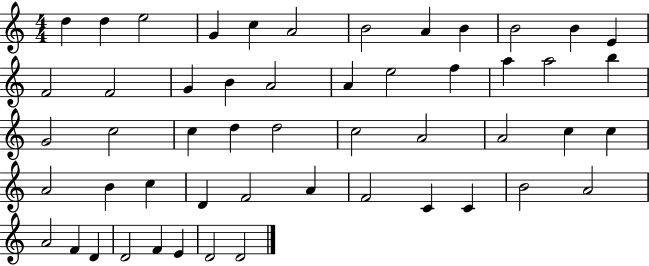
{
  \clef treble
  \numericTimeSignature
  \time 4/4
  \key c \major
  d''4 d''4 e''2 | g'4 c''4 a'2 | b'2 a'4 b'4 | b'2 b'4 e'4 | \break f'2 f'2 | g'4 b'4 a'2 | a'4 e''2 f''4 | a''4 a''2 b''4 | \break g'2 c''2 | c''4 d''4 d''2 | c''2 a'2 | a'2 c''4 c''4 | \break a'2 b'4 c''4 | d'4 f'2 a'4 | f'2 c'4 c'4 | b'2 a'2 | \break a'2 f'4 d'4 | d'2 f'4 e'4 | d'2 d'2 | \bar "|."
}